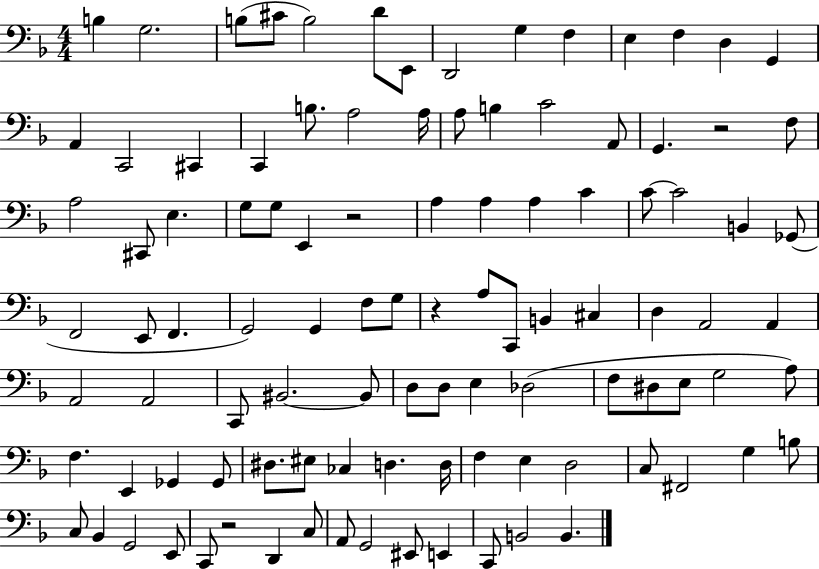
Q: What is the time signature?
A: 4/4